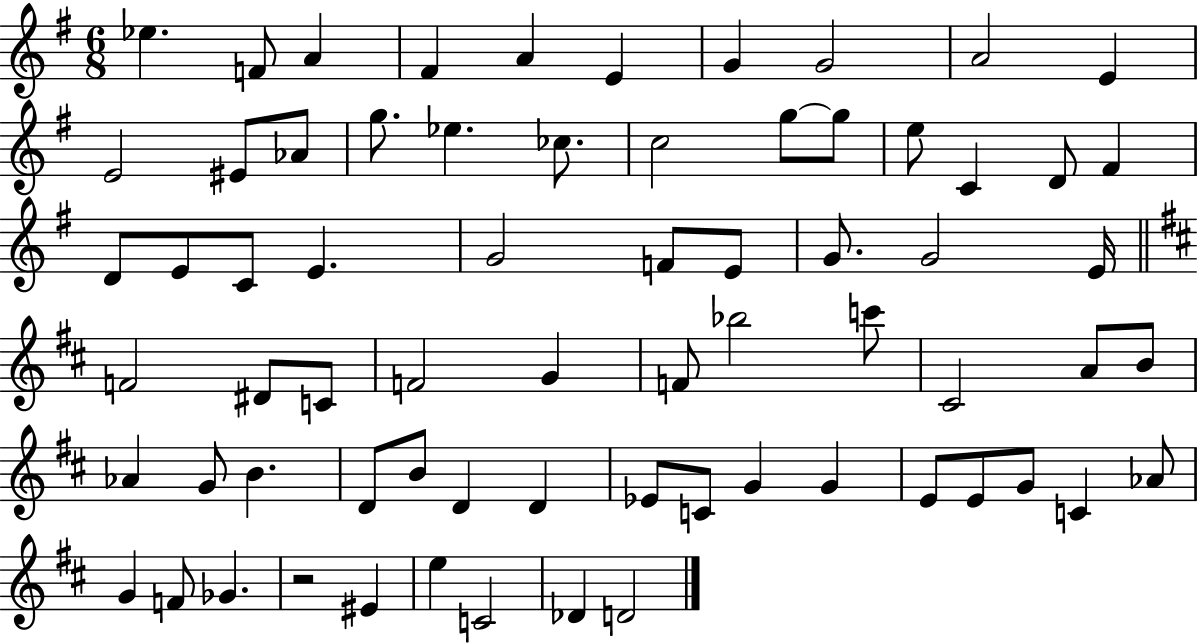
X:1
T:
M:6/8
L:1/8
K:G
_e3 =F A2 | F2 A2 E2 | G2 G4 | A4 E2 |
E4 ^E _A | g3/2 _e3 _c3/2 | c4 g- g | e C2 D F2 |
D E C E3 | G4 =F E | G3/2 G4 E/2 ||
K:D
=F4 ^D =C | =F4 G2 | =F _b4 =c' | C4 A B |
_A2 G B3 | D B D2 D2 | _E =C G2 G2 | E E G =C2 _A |
G2 =F _G3 | z4 ^E2 | e2 =C4 | _D2 =D4 |]